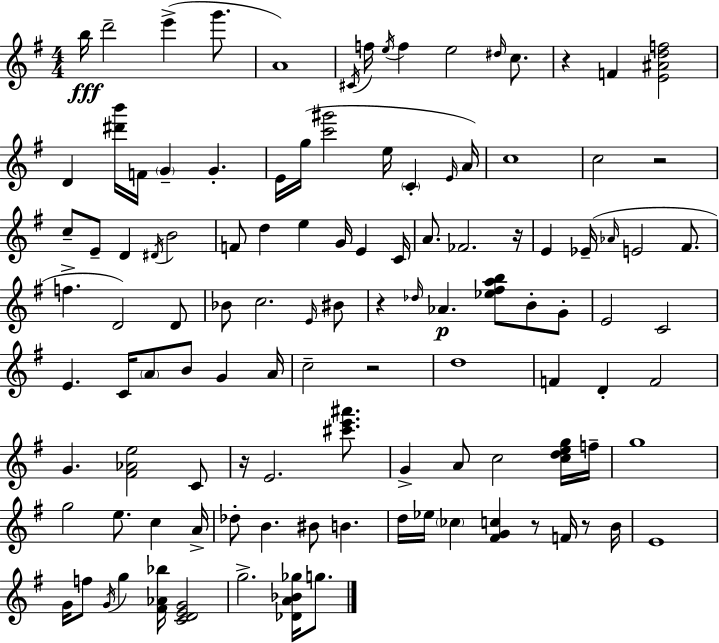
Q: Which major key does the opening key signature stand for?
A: G major